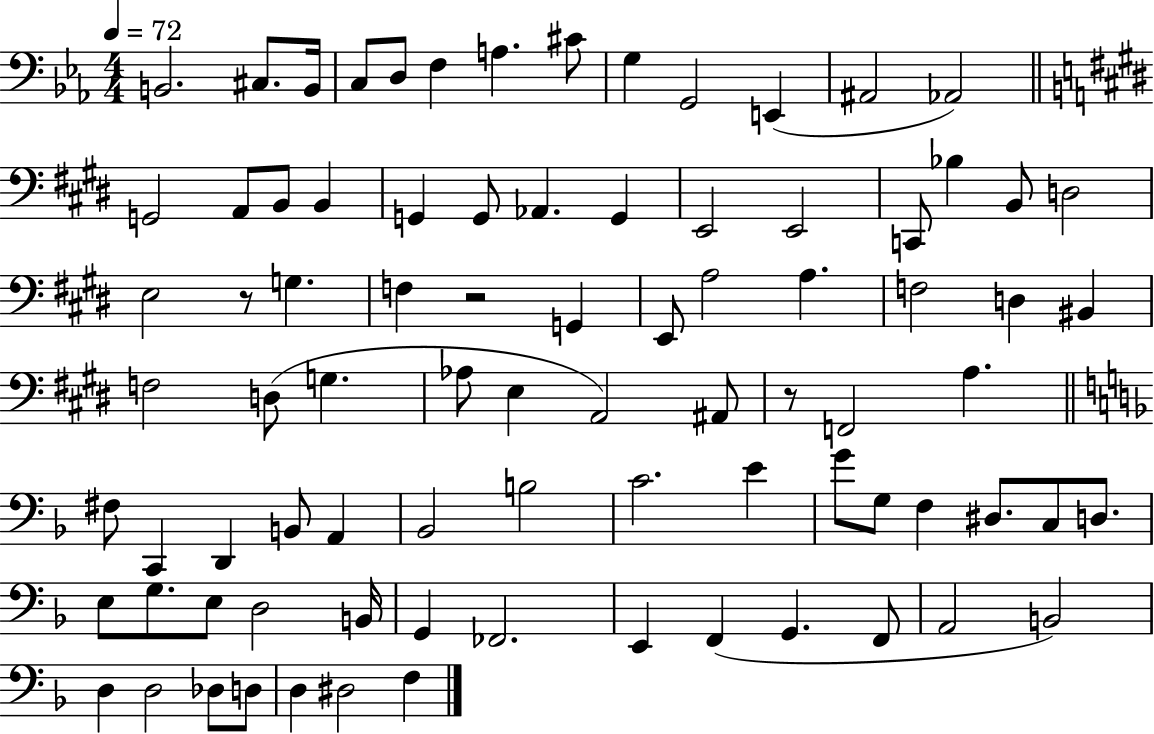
{
  \clef bass
  \numericTimeSignature
  \time 4/4
  \key ees \major
  \tempo 4 = 72
  b,2. cis8. b,16 | c8 d8 f4 a4. cis'8 | g4 g,2 e,4( | ais,2 aes,2) | \break \bar "||" \break \key e \major g,2 a,8 b,8 b,4 | g,4 g,8 aes,4. g,4 | e,2 e,2 | c,8 bes4 b,8 d2 | \break e2 r8 g4. | f4 r2 g,4 | e,8 a2 a4. | f2 d4 bis,4 | \break f2 d8( g4. | aes8 e4 a,2) ais,8 | r8 f,2 a4. | \bar "||" \break \key f \major fis8 c,4 d,4 b,8 a,4 | bes,2 b2 | c'2. e'4 | g'8 g8 f4 dis8. c8 d8. | \break e8 g8. e8 d2 b,16 | g,4 fes,2. | e,4 f,4( g,4. f,8 | a,2 b,2) | \break d4 d2 des8 d8 | d4 dis2 f4 | \bar "|."
}